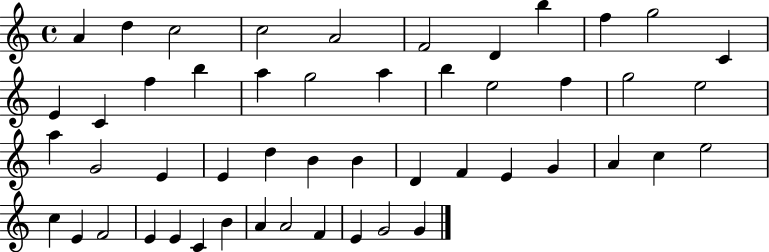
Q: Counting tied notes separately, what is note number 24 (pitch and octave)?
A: A5